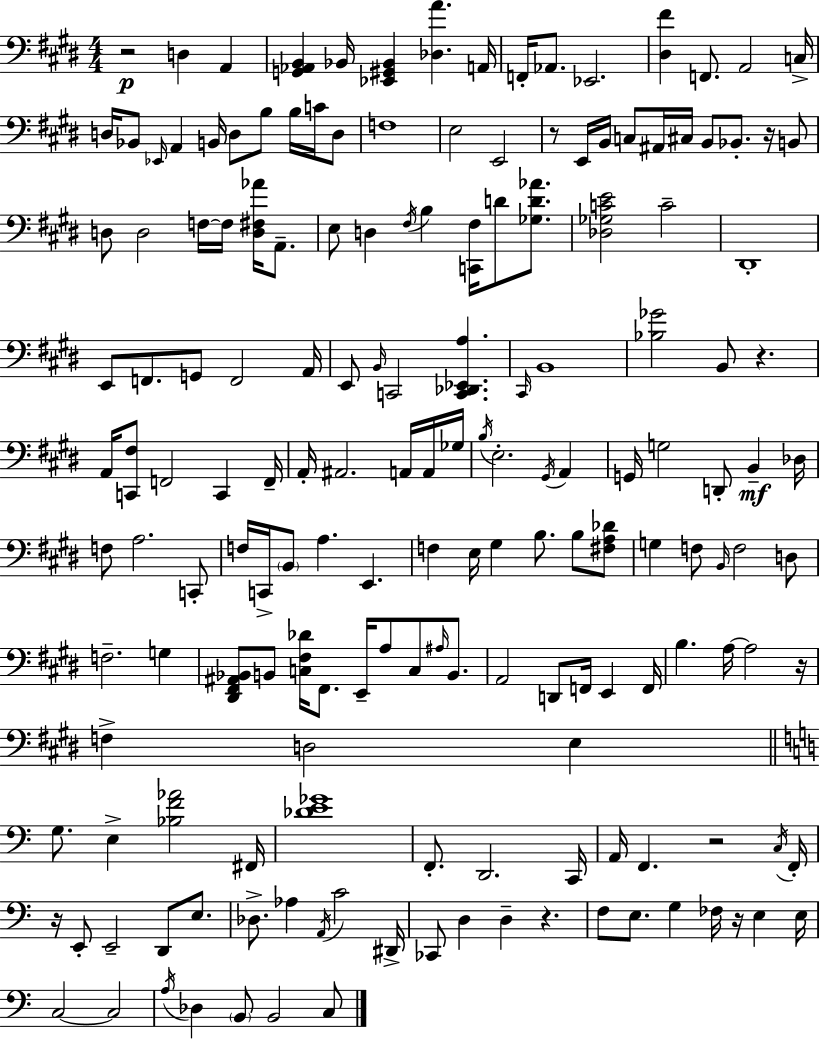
X:1
T:
M:4/4
L:1/8
K:E clef=bass
!p!z4 =D,2 A,,2 | [=G,,_A,,B,,]2 _B,,/2 [_E,,^G,,_B,,]2 [_D,=A]3 =A,,/2 | .=F,,/2 _A,,3/2 _E,,6 | [D,F]2 =F,,3/2 A,,4 !accent!=C,/2 |
=D,/2 _B,, {_E,,/2} A,,2 =B,,/2 =D, =B, =B,/2 =C/2 =D, | =F,8 | E,4 E,,4 | z E,,/2 B,,/2 =C, ^A,,/2 ^C,/2 B,, ._B,,3/2 z/2 =B,, |
=D, =D,4 =F,/2- =F,/2 [=D,^F,_A]/2 !tenuto!=A,,3/2 | E, =D,2 {/F,/2} B,2 [=C,,F,]/2 =D [_G,=D_A]3/2 | [_D,_G,=CE]4 !tenuto!=C4 | .D,,8 |
E,, =F,,3/2 =G,, =F,,4 A,,/2 | E,, {B,,/2} =C,,4 [=C,,_D,,_E,,A,]3 | {C,,/2} B,,8 | [_B,_G]4 =B,, z3 |
A,,/2 [=C,,F,] =F,,4 =C,,2 !tenuto!=F,,/2 | .A,,/2 ^A,,6 =A,,/2 =A,,/2 _G,/2 | {/B,/2} .E,6 {/G,,/2} A,,2 | =G,,/2 =G,4 .=D,, !mf!!tenuto!B,,2 _D,/2 |
=F, A,6 .=C,, | =F,/2 !accent!=C,,/2 B,, A,3 E,,3 | =F,2 E,/2 G,2 B,3/2 B, [^F,A,_D] | =G,2 =F, {B,,/2} =F,4 =D, |
!tenuto!=F,6 =G,2 | [D,,F,,^A,,_B,,] =B,, [=C,F,_D]/2 F,,3/2 !tenuto!E,,/2 =A, =C, {^A,/2} =B,,3/2 | A,,4 =D,, =F,,/2 E,,2 =F,,/2 | B,3 A,/2- A,4 z/2 |
!accent!=F,2 =D,4 E,2 ||
K:Am clef=bass
G,3/2 !accent!E,2 [_B,F_A]4 ^F,,/2 | [_DE_G]8 | .F,,3/2 D,,6 C,,/2 | A,,/2 F,,3 z4 {/C,/2} .F,,/2 |
z/2 .E,, !tenuto!E,,4 D,, E,3/2 | !accent!_D,3/2 _A,2 {/=A,,/2} C4 !accent!^D,,/2 | _C,, D,2 !tenuto!D,2 z3 | F, E,3/2 G,2 _F,/2 z/2 E,2 E,/2 |
C,4- C,4 | {/A,/2} _D,2 B,, B,,4 C, |]